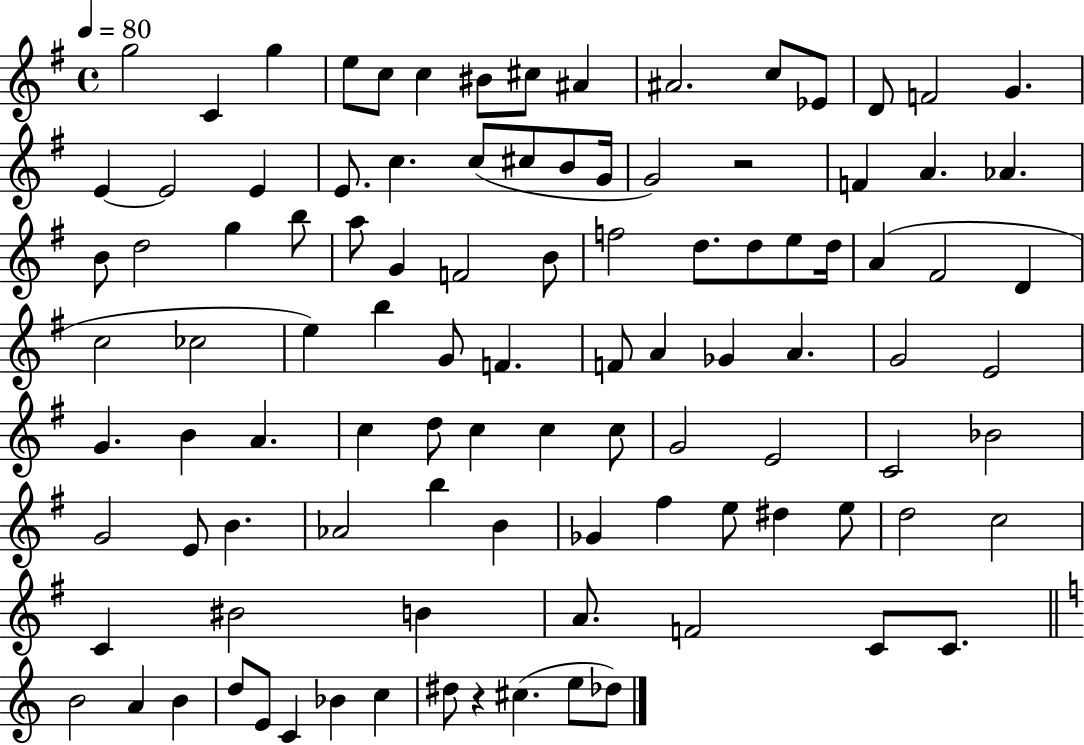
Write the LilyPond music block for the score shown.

{
  \clef treble
  \time 4/4
  \defaultTimeSignature
  \key g \major
  \tempo 4 = 80
  g''2 c'4 g''4 | e''8 c''8 c''4 bis'8 cis''8 ais'4 | ais'2. c''8 ees'8 | d'8 f'2 g'4. | \break e'4~ e'2 e'4 | e'8. c''4. c''8( cis''8 b'8 g'16 | g'2) r2 | f'4 a'4. aes'4. | \break b'8 d''2 g''4 b''8 | a''8 g'4 f'2 b'8 | f''2 d''8. d''8 e''8 d''16 | a'4( fis'2 d'4 | \break c''2 ces''2 | e''4) b''4 g'8 f'4. | f'8 a'4 ges'4 a'4. | g'2 e'2 | \break g'4. b'4 a'4. | c''4 d''8 c''4 c''4 c''8 | g'2 e'2 | c'2 bes'2 | \break g'2 e'8 b'4. | aes'2 b''4 b'4 | ges'4 fis''4 e''8 dis''4 e''8 | d''2 c''2 | \break c'4 bis'2 b'4 | a'8. f'2 c'8 c'8. | \bar "||" \break \key c \major b'2 a'4 b'4 | d''8 e'8 c'4 bes'4 c''4 | dis''8 r4 cis''4.( e''8 des''8) | \bar "|."
}